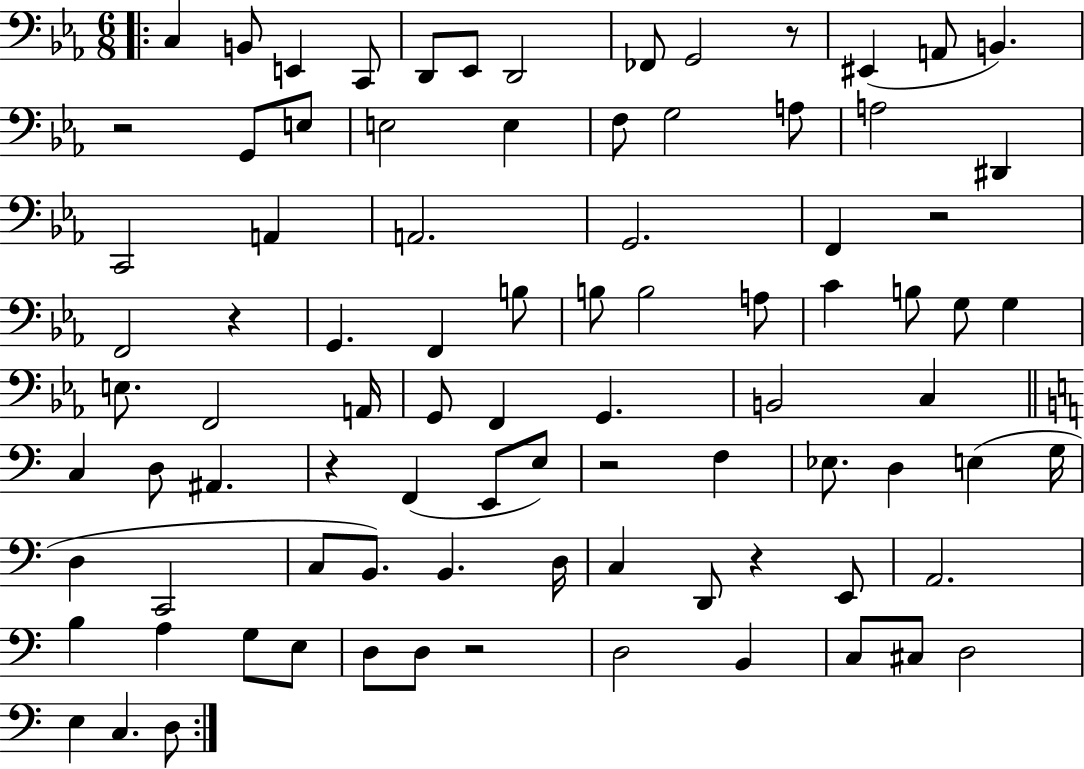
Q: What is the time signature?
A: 6/8